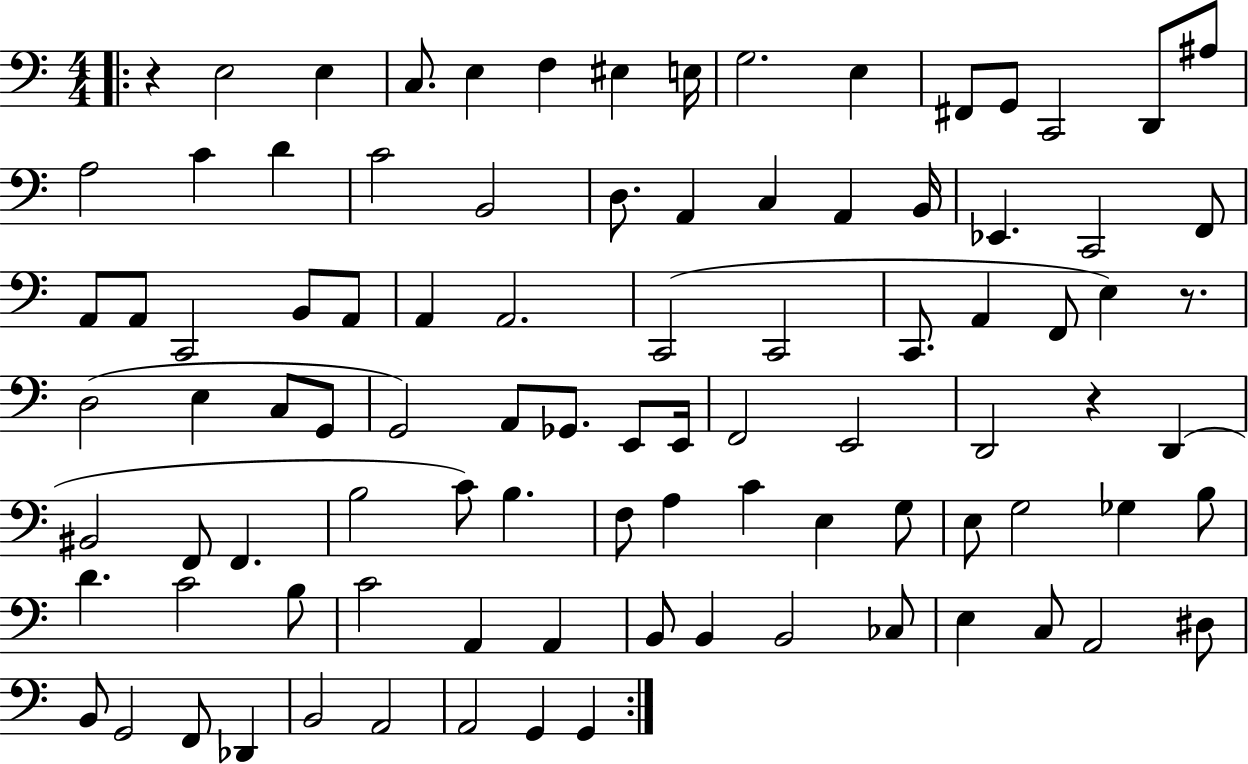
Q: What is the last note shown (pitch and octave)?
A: G2